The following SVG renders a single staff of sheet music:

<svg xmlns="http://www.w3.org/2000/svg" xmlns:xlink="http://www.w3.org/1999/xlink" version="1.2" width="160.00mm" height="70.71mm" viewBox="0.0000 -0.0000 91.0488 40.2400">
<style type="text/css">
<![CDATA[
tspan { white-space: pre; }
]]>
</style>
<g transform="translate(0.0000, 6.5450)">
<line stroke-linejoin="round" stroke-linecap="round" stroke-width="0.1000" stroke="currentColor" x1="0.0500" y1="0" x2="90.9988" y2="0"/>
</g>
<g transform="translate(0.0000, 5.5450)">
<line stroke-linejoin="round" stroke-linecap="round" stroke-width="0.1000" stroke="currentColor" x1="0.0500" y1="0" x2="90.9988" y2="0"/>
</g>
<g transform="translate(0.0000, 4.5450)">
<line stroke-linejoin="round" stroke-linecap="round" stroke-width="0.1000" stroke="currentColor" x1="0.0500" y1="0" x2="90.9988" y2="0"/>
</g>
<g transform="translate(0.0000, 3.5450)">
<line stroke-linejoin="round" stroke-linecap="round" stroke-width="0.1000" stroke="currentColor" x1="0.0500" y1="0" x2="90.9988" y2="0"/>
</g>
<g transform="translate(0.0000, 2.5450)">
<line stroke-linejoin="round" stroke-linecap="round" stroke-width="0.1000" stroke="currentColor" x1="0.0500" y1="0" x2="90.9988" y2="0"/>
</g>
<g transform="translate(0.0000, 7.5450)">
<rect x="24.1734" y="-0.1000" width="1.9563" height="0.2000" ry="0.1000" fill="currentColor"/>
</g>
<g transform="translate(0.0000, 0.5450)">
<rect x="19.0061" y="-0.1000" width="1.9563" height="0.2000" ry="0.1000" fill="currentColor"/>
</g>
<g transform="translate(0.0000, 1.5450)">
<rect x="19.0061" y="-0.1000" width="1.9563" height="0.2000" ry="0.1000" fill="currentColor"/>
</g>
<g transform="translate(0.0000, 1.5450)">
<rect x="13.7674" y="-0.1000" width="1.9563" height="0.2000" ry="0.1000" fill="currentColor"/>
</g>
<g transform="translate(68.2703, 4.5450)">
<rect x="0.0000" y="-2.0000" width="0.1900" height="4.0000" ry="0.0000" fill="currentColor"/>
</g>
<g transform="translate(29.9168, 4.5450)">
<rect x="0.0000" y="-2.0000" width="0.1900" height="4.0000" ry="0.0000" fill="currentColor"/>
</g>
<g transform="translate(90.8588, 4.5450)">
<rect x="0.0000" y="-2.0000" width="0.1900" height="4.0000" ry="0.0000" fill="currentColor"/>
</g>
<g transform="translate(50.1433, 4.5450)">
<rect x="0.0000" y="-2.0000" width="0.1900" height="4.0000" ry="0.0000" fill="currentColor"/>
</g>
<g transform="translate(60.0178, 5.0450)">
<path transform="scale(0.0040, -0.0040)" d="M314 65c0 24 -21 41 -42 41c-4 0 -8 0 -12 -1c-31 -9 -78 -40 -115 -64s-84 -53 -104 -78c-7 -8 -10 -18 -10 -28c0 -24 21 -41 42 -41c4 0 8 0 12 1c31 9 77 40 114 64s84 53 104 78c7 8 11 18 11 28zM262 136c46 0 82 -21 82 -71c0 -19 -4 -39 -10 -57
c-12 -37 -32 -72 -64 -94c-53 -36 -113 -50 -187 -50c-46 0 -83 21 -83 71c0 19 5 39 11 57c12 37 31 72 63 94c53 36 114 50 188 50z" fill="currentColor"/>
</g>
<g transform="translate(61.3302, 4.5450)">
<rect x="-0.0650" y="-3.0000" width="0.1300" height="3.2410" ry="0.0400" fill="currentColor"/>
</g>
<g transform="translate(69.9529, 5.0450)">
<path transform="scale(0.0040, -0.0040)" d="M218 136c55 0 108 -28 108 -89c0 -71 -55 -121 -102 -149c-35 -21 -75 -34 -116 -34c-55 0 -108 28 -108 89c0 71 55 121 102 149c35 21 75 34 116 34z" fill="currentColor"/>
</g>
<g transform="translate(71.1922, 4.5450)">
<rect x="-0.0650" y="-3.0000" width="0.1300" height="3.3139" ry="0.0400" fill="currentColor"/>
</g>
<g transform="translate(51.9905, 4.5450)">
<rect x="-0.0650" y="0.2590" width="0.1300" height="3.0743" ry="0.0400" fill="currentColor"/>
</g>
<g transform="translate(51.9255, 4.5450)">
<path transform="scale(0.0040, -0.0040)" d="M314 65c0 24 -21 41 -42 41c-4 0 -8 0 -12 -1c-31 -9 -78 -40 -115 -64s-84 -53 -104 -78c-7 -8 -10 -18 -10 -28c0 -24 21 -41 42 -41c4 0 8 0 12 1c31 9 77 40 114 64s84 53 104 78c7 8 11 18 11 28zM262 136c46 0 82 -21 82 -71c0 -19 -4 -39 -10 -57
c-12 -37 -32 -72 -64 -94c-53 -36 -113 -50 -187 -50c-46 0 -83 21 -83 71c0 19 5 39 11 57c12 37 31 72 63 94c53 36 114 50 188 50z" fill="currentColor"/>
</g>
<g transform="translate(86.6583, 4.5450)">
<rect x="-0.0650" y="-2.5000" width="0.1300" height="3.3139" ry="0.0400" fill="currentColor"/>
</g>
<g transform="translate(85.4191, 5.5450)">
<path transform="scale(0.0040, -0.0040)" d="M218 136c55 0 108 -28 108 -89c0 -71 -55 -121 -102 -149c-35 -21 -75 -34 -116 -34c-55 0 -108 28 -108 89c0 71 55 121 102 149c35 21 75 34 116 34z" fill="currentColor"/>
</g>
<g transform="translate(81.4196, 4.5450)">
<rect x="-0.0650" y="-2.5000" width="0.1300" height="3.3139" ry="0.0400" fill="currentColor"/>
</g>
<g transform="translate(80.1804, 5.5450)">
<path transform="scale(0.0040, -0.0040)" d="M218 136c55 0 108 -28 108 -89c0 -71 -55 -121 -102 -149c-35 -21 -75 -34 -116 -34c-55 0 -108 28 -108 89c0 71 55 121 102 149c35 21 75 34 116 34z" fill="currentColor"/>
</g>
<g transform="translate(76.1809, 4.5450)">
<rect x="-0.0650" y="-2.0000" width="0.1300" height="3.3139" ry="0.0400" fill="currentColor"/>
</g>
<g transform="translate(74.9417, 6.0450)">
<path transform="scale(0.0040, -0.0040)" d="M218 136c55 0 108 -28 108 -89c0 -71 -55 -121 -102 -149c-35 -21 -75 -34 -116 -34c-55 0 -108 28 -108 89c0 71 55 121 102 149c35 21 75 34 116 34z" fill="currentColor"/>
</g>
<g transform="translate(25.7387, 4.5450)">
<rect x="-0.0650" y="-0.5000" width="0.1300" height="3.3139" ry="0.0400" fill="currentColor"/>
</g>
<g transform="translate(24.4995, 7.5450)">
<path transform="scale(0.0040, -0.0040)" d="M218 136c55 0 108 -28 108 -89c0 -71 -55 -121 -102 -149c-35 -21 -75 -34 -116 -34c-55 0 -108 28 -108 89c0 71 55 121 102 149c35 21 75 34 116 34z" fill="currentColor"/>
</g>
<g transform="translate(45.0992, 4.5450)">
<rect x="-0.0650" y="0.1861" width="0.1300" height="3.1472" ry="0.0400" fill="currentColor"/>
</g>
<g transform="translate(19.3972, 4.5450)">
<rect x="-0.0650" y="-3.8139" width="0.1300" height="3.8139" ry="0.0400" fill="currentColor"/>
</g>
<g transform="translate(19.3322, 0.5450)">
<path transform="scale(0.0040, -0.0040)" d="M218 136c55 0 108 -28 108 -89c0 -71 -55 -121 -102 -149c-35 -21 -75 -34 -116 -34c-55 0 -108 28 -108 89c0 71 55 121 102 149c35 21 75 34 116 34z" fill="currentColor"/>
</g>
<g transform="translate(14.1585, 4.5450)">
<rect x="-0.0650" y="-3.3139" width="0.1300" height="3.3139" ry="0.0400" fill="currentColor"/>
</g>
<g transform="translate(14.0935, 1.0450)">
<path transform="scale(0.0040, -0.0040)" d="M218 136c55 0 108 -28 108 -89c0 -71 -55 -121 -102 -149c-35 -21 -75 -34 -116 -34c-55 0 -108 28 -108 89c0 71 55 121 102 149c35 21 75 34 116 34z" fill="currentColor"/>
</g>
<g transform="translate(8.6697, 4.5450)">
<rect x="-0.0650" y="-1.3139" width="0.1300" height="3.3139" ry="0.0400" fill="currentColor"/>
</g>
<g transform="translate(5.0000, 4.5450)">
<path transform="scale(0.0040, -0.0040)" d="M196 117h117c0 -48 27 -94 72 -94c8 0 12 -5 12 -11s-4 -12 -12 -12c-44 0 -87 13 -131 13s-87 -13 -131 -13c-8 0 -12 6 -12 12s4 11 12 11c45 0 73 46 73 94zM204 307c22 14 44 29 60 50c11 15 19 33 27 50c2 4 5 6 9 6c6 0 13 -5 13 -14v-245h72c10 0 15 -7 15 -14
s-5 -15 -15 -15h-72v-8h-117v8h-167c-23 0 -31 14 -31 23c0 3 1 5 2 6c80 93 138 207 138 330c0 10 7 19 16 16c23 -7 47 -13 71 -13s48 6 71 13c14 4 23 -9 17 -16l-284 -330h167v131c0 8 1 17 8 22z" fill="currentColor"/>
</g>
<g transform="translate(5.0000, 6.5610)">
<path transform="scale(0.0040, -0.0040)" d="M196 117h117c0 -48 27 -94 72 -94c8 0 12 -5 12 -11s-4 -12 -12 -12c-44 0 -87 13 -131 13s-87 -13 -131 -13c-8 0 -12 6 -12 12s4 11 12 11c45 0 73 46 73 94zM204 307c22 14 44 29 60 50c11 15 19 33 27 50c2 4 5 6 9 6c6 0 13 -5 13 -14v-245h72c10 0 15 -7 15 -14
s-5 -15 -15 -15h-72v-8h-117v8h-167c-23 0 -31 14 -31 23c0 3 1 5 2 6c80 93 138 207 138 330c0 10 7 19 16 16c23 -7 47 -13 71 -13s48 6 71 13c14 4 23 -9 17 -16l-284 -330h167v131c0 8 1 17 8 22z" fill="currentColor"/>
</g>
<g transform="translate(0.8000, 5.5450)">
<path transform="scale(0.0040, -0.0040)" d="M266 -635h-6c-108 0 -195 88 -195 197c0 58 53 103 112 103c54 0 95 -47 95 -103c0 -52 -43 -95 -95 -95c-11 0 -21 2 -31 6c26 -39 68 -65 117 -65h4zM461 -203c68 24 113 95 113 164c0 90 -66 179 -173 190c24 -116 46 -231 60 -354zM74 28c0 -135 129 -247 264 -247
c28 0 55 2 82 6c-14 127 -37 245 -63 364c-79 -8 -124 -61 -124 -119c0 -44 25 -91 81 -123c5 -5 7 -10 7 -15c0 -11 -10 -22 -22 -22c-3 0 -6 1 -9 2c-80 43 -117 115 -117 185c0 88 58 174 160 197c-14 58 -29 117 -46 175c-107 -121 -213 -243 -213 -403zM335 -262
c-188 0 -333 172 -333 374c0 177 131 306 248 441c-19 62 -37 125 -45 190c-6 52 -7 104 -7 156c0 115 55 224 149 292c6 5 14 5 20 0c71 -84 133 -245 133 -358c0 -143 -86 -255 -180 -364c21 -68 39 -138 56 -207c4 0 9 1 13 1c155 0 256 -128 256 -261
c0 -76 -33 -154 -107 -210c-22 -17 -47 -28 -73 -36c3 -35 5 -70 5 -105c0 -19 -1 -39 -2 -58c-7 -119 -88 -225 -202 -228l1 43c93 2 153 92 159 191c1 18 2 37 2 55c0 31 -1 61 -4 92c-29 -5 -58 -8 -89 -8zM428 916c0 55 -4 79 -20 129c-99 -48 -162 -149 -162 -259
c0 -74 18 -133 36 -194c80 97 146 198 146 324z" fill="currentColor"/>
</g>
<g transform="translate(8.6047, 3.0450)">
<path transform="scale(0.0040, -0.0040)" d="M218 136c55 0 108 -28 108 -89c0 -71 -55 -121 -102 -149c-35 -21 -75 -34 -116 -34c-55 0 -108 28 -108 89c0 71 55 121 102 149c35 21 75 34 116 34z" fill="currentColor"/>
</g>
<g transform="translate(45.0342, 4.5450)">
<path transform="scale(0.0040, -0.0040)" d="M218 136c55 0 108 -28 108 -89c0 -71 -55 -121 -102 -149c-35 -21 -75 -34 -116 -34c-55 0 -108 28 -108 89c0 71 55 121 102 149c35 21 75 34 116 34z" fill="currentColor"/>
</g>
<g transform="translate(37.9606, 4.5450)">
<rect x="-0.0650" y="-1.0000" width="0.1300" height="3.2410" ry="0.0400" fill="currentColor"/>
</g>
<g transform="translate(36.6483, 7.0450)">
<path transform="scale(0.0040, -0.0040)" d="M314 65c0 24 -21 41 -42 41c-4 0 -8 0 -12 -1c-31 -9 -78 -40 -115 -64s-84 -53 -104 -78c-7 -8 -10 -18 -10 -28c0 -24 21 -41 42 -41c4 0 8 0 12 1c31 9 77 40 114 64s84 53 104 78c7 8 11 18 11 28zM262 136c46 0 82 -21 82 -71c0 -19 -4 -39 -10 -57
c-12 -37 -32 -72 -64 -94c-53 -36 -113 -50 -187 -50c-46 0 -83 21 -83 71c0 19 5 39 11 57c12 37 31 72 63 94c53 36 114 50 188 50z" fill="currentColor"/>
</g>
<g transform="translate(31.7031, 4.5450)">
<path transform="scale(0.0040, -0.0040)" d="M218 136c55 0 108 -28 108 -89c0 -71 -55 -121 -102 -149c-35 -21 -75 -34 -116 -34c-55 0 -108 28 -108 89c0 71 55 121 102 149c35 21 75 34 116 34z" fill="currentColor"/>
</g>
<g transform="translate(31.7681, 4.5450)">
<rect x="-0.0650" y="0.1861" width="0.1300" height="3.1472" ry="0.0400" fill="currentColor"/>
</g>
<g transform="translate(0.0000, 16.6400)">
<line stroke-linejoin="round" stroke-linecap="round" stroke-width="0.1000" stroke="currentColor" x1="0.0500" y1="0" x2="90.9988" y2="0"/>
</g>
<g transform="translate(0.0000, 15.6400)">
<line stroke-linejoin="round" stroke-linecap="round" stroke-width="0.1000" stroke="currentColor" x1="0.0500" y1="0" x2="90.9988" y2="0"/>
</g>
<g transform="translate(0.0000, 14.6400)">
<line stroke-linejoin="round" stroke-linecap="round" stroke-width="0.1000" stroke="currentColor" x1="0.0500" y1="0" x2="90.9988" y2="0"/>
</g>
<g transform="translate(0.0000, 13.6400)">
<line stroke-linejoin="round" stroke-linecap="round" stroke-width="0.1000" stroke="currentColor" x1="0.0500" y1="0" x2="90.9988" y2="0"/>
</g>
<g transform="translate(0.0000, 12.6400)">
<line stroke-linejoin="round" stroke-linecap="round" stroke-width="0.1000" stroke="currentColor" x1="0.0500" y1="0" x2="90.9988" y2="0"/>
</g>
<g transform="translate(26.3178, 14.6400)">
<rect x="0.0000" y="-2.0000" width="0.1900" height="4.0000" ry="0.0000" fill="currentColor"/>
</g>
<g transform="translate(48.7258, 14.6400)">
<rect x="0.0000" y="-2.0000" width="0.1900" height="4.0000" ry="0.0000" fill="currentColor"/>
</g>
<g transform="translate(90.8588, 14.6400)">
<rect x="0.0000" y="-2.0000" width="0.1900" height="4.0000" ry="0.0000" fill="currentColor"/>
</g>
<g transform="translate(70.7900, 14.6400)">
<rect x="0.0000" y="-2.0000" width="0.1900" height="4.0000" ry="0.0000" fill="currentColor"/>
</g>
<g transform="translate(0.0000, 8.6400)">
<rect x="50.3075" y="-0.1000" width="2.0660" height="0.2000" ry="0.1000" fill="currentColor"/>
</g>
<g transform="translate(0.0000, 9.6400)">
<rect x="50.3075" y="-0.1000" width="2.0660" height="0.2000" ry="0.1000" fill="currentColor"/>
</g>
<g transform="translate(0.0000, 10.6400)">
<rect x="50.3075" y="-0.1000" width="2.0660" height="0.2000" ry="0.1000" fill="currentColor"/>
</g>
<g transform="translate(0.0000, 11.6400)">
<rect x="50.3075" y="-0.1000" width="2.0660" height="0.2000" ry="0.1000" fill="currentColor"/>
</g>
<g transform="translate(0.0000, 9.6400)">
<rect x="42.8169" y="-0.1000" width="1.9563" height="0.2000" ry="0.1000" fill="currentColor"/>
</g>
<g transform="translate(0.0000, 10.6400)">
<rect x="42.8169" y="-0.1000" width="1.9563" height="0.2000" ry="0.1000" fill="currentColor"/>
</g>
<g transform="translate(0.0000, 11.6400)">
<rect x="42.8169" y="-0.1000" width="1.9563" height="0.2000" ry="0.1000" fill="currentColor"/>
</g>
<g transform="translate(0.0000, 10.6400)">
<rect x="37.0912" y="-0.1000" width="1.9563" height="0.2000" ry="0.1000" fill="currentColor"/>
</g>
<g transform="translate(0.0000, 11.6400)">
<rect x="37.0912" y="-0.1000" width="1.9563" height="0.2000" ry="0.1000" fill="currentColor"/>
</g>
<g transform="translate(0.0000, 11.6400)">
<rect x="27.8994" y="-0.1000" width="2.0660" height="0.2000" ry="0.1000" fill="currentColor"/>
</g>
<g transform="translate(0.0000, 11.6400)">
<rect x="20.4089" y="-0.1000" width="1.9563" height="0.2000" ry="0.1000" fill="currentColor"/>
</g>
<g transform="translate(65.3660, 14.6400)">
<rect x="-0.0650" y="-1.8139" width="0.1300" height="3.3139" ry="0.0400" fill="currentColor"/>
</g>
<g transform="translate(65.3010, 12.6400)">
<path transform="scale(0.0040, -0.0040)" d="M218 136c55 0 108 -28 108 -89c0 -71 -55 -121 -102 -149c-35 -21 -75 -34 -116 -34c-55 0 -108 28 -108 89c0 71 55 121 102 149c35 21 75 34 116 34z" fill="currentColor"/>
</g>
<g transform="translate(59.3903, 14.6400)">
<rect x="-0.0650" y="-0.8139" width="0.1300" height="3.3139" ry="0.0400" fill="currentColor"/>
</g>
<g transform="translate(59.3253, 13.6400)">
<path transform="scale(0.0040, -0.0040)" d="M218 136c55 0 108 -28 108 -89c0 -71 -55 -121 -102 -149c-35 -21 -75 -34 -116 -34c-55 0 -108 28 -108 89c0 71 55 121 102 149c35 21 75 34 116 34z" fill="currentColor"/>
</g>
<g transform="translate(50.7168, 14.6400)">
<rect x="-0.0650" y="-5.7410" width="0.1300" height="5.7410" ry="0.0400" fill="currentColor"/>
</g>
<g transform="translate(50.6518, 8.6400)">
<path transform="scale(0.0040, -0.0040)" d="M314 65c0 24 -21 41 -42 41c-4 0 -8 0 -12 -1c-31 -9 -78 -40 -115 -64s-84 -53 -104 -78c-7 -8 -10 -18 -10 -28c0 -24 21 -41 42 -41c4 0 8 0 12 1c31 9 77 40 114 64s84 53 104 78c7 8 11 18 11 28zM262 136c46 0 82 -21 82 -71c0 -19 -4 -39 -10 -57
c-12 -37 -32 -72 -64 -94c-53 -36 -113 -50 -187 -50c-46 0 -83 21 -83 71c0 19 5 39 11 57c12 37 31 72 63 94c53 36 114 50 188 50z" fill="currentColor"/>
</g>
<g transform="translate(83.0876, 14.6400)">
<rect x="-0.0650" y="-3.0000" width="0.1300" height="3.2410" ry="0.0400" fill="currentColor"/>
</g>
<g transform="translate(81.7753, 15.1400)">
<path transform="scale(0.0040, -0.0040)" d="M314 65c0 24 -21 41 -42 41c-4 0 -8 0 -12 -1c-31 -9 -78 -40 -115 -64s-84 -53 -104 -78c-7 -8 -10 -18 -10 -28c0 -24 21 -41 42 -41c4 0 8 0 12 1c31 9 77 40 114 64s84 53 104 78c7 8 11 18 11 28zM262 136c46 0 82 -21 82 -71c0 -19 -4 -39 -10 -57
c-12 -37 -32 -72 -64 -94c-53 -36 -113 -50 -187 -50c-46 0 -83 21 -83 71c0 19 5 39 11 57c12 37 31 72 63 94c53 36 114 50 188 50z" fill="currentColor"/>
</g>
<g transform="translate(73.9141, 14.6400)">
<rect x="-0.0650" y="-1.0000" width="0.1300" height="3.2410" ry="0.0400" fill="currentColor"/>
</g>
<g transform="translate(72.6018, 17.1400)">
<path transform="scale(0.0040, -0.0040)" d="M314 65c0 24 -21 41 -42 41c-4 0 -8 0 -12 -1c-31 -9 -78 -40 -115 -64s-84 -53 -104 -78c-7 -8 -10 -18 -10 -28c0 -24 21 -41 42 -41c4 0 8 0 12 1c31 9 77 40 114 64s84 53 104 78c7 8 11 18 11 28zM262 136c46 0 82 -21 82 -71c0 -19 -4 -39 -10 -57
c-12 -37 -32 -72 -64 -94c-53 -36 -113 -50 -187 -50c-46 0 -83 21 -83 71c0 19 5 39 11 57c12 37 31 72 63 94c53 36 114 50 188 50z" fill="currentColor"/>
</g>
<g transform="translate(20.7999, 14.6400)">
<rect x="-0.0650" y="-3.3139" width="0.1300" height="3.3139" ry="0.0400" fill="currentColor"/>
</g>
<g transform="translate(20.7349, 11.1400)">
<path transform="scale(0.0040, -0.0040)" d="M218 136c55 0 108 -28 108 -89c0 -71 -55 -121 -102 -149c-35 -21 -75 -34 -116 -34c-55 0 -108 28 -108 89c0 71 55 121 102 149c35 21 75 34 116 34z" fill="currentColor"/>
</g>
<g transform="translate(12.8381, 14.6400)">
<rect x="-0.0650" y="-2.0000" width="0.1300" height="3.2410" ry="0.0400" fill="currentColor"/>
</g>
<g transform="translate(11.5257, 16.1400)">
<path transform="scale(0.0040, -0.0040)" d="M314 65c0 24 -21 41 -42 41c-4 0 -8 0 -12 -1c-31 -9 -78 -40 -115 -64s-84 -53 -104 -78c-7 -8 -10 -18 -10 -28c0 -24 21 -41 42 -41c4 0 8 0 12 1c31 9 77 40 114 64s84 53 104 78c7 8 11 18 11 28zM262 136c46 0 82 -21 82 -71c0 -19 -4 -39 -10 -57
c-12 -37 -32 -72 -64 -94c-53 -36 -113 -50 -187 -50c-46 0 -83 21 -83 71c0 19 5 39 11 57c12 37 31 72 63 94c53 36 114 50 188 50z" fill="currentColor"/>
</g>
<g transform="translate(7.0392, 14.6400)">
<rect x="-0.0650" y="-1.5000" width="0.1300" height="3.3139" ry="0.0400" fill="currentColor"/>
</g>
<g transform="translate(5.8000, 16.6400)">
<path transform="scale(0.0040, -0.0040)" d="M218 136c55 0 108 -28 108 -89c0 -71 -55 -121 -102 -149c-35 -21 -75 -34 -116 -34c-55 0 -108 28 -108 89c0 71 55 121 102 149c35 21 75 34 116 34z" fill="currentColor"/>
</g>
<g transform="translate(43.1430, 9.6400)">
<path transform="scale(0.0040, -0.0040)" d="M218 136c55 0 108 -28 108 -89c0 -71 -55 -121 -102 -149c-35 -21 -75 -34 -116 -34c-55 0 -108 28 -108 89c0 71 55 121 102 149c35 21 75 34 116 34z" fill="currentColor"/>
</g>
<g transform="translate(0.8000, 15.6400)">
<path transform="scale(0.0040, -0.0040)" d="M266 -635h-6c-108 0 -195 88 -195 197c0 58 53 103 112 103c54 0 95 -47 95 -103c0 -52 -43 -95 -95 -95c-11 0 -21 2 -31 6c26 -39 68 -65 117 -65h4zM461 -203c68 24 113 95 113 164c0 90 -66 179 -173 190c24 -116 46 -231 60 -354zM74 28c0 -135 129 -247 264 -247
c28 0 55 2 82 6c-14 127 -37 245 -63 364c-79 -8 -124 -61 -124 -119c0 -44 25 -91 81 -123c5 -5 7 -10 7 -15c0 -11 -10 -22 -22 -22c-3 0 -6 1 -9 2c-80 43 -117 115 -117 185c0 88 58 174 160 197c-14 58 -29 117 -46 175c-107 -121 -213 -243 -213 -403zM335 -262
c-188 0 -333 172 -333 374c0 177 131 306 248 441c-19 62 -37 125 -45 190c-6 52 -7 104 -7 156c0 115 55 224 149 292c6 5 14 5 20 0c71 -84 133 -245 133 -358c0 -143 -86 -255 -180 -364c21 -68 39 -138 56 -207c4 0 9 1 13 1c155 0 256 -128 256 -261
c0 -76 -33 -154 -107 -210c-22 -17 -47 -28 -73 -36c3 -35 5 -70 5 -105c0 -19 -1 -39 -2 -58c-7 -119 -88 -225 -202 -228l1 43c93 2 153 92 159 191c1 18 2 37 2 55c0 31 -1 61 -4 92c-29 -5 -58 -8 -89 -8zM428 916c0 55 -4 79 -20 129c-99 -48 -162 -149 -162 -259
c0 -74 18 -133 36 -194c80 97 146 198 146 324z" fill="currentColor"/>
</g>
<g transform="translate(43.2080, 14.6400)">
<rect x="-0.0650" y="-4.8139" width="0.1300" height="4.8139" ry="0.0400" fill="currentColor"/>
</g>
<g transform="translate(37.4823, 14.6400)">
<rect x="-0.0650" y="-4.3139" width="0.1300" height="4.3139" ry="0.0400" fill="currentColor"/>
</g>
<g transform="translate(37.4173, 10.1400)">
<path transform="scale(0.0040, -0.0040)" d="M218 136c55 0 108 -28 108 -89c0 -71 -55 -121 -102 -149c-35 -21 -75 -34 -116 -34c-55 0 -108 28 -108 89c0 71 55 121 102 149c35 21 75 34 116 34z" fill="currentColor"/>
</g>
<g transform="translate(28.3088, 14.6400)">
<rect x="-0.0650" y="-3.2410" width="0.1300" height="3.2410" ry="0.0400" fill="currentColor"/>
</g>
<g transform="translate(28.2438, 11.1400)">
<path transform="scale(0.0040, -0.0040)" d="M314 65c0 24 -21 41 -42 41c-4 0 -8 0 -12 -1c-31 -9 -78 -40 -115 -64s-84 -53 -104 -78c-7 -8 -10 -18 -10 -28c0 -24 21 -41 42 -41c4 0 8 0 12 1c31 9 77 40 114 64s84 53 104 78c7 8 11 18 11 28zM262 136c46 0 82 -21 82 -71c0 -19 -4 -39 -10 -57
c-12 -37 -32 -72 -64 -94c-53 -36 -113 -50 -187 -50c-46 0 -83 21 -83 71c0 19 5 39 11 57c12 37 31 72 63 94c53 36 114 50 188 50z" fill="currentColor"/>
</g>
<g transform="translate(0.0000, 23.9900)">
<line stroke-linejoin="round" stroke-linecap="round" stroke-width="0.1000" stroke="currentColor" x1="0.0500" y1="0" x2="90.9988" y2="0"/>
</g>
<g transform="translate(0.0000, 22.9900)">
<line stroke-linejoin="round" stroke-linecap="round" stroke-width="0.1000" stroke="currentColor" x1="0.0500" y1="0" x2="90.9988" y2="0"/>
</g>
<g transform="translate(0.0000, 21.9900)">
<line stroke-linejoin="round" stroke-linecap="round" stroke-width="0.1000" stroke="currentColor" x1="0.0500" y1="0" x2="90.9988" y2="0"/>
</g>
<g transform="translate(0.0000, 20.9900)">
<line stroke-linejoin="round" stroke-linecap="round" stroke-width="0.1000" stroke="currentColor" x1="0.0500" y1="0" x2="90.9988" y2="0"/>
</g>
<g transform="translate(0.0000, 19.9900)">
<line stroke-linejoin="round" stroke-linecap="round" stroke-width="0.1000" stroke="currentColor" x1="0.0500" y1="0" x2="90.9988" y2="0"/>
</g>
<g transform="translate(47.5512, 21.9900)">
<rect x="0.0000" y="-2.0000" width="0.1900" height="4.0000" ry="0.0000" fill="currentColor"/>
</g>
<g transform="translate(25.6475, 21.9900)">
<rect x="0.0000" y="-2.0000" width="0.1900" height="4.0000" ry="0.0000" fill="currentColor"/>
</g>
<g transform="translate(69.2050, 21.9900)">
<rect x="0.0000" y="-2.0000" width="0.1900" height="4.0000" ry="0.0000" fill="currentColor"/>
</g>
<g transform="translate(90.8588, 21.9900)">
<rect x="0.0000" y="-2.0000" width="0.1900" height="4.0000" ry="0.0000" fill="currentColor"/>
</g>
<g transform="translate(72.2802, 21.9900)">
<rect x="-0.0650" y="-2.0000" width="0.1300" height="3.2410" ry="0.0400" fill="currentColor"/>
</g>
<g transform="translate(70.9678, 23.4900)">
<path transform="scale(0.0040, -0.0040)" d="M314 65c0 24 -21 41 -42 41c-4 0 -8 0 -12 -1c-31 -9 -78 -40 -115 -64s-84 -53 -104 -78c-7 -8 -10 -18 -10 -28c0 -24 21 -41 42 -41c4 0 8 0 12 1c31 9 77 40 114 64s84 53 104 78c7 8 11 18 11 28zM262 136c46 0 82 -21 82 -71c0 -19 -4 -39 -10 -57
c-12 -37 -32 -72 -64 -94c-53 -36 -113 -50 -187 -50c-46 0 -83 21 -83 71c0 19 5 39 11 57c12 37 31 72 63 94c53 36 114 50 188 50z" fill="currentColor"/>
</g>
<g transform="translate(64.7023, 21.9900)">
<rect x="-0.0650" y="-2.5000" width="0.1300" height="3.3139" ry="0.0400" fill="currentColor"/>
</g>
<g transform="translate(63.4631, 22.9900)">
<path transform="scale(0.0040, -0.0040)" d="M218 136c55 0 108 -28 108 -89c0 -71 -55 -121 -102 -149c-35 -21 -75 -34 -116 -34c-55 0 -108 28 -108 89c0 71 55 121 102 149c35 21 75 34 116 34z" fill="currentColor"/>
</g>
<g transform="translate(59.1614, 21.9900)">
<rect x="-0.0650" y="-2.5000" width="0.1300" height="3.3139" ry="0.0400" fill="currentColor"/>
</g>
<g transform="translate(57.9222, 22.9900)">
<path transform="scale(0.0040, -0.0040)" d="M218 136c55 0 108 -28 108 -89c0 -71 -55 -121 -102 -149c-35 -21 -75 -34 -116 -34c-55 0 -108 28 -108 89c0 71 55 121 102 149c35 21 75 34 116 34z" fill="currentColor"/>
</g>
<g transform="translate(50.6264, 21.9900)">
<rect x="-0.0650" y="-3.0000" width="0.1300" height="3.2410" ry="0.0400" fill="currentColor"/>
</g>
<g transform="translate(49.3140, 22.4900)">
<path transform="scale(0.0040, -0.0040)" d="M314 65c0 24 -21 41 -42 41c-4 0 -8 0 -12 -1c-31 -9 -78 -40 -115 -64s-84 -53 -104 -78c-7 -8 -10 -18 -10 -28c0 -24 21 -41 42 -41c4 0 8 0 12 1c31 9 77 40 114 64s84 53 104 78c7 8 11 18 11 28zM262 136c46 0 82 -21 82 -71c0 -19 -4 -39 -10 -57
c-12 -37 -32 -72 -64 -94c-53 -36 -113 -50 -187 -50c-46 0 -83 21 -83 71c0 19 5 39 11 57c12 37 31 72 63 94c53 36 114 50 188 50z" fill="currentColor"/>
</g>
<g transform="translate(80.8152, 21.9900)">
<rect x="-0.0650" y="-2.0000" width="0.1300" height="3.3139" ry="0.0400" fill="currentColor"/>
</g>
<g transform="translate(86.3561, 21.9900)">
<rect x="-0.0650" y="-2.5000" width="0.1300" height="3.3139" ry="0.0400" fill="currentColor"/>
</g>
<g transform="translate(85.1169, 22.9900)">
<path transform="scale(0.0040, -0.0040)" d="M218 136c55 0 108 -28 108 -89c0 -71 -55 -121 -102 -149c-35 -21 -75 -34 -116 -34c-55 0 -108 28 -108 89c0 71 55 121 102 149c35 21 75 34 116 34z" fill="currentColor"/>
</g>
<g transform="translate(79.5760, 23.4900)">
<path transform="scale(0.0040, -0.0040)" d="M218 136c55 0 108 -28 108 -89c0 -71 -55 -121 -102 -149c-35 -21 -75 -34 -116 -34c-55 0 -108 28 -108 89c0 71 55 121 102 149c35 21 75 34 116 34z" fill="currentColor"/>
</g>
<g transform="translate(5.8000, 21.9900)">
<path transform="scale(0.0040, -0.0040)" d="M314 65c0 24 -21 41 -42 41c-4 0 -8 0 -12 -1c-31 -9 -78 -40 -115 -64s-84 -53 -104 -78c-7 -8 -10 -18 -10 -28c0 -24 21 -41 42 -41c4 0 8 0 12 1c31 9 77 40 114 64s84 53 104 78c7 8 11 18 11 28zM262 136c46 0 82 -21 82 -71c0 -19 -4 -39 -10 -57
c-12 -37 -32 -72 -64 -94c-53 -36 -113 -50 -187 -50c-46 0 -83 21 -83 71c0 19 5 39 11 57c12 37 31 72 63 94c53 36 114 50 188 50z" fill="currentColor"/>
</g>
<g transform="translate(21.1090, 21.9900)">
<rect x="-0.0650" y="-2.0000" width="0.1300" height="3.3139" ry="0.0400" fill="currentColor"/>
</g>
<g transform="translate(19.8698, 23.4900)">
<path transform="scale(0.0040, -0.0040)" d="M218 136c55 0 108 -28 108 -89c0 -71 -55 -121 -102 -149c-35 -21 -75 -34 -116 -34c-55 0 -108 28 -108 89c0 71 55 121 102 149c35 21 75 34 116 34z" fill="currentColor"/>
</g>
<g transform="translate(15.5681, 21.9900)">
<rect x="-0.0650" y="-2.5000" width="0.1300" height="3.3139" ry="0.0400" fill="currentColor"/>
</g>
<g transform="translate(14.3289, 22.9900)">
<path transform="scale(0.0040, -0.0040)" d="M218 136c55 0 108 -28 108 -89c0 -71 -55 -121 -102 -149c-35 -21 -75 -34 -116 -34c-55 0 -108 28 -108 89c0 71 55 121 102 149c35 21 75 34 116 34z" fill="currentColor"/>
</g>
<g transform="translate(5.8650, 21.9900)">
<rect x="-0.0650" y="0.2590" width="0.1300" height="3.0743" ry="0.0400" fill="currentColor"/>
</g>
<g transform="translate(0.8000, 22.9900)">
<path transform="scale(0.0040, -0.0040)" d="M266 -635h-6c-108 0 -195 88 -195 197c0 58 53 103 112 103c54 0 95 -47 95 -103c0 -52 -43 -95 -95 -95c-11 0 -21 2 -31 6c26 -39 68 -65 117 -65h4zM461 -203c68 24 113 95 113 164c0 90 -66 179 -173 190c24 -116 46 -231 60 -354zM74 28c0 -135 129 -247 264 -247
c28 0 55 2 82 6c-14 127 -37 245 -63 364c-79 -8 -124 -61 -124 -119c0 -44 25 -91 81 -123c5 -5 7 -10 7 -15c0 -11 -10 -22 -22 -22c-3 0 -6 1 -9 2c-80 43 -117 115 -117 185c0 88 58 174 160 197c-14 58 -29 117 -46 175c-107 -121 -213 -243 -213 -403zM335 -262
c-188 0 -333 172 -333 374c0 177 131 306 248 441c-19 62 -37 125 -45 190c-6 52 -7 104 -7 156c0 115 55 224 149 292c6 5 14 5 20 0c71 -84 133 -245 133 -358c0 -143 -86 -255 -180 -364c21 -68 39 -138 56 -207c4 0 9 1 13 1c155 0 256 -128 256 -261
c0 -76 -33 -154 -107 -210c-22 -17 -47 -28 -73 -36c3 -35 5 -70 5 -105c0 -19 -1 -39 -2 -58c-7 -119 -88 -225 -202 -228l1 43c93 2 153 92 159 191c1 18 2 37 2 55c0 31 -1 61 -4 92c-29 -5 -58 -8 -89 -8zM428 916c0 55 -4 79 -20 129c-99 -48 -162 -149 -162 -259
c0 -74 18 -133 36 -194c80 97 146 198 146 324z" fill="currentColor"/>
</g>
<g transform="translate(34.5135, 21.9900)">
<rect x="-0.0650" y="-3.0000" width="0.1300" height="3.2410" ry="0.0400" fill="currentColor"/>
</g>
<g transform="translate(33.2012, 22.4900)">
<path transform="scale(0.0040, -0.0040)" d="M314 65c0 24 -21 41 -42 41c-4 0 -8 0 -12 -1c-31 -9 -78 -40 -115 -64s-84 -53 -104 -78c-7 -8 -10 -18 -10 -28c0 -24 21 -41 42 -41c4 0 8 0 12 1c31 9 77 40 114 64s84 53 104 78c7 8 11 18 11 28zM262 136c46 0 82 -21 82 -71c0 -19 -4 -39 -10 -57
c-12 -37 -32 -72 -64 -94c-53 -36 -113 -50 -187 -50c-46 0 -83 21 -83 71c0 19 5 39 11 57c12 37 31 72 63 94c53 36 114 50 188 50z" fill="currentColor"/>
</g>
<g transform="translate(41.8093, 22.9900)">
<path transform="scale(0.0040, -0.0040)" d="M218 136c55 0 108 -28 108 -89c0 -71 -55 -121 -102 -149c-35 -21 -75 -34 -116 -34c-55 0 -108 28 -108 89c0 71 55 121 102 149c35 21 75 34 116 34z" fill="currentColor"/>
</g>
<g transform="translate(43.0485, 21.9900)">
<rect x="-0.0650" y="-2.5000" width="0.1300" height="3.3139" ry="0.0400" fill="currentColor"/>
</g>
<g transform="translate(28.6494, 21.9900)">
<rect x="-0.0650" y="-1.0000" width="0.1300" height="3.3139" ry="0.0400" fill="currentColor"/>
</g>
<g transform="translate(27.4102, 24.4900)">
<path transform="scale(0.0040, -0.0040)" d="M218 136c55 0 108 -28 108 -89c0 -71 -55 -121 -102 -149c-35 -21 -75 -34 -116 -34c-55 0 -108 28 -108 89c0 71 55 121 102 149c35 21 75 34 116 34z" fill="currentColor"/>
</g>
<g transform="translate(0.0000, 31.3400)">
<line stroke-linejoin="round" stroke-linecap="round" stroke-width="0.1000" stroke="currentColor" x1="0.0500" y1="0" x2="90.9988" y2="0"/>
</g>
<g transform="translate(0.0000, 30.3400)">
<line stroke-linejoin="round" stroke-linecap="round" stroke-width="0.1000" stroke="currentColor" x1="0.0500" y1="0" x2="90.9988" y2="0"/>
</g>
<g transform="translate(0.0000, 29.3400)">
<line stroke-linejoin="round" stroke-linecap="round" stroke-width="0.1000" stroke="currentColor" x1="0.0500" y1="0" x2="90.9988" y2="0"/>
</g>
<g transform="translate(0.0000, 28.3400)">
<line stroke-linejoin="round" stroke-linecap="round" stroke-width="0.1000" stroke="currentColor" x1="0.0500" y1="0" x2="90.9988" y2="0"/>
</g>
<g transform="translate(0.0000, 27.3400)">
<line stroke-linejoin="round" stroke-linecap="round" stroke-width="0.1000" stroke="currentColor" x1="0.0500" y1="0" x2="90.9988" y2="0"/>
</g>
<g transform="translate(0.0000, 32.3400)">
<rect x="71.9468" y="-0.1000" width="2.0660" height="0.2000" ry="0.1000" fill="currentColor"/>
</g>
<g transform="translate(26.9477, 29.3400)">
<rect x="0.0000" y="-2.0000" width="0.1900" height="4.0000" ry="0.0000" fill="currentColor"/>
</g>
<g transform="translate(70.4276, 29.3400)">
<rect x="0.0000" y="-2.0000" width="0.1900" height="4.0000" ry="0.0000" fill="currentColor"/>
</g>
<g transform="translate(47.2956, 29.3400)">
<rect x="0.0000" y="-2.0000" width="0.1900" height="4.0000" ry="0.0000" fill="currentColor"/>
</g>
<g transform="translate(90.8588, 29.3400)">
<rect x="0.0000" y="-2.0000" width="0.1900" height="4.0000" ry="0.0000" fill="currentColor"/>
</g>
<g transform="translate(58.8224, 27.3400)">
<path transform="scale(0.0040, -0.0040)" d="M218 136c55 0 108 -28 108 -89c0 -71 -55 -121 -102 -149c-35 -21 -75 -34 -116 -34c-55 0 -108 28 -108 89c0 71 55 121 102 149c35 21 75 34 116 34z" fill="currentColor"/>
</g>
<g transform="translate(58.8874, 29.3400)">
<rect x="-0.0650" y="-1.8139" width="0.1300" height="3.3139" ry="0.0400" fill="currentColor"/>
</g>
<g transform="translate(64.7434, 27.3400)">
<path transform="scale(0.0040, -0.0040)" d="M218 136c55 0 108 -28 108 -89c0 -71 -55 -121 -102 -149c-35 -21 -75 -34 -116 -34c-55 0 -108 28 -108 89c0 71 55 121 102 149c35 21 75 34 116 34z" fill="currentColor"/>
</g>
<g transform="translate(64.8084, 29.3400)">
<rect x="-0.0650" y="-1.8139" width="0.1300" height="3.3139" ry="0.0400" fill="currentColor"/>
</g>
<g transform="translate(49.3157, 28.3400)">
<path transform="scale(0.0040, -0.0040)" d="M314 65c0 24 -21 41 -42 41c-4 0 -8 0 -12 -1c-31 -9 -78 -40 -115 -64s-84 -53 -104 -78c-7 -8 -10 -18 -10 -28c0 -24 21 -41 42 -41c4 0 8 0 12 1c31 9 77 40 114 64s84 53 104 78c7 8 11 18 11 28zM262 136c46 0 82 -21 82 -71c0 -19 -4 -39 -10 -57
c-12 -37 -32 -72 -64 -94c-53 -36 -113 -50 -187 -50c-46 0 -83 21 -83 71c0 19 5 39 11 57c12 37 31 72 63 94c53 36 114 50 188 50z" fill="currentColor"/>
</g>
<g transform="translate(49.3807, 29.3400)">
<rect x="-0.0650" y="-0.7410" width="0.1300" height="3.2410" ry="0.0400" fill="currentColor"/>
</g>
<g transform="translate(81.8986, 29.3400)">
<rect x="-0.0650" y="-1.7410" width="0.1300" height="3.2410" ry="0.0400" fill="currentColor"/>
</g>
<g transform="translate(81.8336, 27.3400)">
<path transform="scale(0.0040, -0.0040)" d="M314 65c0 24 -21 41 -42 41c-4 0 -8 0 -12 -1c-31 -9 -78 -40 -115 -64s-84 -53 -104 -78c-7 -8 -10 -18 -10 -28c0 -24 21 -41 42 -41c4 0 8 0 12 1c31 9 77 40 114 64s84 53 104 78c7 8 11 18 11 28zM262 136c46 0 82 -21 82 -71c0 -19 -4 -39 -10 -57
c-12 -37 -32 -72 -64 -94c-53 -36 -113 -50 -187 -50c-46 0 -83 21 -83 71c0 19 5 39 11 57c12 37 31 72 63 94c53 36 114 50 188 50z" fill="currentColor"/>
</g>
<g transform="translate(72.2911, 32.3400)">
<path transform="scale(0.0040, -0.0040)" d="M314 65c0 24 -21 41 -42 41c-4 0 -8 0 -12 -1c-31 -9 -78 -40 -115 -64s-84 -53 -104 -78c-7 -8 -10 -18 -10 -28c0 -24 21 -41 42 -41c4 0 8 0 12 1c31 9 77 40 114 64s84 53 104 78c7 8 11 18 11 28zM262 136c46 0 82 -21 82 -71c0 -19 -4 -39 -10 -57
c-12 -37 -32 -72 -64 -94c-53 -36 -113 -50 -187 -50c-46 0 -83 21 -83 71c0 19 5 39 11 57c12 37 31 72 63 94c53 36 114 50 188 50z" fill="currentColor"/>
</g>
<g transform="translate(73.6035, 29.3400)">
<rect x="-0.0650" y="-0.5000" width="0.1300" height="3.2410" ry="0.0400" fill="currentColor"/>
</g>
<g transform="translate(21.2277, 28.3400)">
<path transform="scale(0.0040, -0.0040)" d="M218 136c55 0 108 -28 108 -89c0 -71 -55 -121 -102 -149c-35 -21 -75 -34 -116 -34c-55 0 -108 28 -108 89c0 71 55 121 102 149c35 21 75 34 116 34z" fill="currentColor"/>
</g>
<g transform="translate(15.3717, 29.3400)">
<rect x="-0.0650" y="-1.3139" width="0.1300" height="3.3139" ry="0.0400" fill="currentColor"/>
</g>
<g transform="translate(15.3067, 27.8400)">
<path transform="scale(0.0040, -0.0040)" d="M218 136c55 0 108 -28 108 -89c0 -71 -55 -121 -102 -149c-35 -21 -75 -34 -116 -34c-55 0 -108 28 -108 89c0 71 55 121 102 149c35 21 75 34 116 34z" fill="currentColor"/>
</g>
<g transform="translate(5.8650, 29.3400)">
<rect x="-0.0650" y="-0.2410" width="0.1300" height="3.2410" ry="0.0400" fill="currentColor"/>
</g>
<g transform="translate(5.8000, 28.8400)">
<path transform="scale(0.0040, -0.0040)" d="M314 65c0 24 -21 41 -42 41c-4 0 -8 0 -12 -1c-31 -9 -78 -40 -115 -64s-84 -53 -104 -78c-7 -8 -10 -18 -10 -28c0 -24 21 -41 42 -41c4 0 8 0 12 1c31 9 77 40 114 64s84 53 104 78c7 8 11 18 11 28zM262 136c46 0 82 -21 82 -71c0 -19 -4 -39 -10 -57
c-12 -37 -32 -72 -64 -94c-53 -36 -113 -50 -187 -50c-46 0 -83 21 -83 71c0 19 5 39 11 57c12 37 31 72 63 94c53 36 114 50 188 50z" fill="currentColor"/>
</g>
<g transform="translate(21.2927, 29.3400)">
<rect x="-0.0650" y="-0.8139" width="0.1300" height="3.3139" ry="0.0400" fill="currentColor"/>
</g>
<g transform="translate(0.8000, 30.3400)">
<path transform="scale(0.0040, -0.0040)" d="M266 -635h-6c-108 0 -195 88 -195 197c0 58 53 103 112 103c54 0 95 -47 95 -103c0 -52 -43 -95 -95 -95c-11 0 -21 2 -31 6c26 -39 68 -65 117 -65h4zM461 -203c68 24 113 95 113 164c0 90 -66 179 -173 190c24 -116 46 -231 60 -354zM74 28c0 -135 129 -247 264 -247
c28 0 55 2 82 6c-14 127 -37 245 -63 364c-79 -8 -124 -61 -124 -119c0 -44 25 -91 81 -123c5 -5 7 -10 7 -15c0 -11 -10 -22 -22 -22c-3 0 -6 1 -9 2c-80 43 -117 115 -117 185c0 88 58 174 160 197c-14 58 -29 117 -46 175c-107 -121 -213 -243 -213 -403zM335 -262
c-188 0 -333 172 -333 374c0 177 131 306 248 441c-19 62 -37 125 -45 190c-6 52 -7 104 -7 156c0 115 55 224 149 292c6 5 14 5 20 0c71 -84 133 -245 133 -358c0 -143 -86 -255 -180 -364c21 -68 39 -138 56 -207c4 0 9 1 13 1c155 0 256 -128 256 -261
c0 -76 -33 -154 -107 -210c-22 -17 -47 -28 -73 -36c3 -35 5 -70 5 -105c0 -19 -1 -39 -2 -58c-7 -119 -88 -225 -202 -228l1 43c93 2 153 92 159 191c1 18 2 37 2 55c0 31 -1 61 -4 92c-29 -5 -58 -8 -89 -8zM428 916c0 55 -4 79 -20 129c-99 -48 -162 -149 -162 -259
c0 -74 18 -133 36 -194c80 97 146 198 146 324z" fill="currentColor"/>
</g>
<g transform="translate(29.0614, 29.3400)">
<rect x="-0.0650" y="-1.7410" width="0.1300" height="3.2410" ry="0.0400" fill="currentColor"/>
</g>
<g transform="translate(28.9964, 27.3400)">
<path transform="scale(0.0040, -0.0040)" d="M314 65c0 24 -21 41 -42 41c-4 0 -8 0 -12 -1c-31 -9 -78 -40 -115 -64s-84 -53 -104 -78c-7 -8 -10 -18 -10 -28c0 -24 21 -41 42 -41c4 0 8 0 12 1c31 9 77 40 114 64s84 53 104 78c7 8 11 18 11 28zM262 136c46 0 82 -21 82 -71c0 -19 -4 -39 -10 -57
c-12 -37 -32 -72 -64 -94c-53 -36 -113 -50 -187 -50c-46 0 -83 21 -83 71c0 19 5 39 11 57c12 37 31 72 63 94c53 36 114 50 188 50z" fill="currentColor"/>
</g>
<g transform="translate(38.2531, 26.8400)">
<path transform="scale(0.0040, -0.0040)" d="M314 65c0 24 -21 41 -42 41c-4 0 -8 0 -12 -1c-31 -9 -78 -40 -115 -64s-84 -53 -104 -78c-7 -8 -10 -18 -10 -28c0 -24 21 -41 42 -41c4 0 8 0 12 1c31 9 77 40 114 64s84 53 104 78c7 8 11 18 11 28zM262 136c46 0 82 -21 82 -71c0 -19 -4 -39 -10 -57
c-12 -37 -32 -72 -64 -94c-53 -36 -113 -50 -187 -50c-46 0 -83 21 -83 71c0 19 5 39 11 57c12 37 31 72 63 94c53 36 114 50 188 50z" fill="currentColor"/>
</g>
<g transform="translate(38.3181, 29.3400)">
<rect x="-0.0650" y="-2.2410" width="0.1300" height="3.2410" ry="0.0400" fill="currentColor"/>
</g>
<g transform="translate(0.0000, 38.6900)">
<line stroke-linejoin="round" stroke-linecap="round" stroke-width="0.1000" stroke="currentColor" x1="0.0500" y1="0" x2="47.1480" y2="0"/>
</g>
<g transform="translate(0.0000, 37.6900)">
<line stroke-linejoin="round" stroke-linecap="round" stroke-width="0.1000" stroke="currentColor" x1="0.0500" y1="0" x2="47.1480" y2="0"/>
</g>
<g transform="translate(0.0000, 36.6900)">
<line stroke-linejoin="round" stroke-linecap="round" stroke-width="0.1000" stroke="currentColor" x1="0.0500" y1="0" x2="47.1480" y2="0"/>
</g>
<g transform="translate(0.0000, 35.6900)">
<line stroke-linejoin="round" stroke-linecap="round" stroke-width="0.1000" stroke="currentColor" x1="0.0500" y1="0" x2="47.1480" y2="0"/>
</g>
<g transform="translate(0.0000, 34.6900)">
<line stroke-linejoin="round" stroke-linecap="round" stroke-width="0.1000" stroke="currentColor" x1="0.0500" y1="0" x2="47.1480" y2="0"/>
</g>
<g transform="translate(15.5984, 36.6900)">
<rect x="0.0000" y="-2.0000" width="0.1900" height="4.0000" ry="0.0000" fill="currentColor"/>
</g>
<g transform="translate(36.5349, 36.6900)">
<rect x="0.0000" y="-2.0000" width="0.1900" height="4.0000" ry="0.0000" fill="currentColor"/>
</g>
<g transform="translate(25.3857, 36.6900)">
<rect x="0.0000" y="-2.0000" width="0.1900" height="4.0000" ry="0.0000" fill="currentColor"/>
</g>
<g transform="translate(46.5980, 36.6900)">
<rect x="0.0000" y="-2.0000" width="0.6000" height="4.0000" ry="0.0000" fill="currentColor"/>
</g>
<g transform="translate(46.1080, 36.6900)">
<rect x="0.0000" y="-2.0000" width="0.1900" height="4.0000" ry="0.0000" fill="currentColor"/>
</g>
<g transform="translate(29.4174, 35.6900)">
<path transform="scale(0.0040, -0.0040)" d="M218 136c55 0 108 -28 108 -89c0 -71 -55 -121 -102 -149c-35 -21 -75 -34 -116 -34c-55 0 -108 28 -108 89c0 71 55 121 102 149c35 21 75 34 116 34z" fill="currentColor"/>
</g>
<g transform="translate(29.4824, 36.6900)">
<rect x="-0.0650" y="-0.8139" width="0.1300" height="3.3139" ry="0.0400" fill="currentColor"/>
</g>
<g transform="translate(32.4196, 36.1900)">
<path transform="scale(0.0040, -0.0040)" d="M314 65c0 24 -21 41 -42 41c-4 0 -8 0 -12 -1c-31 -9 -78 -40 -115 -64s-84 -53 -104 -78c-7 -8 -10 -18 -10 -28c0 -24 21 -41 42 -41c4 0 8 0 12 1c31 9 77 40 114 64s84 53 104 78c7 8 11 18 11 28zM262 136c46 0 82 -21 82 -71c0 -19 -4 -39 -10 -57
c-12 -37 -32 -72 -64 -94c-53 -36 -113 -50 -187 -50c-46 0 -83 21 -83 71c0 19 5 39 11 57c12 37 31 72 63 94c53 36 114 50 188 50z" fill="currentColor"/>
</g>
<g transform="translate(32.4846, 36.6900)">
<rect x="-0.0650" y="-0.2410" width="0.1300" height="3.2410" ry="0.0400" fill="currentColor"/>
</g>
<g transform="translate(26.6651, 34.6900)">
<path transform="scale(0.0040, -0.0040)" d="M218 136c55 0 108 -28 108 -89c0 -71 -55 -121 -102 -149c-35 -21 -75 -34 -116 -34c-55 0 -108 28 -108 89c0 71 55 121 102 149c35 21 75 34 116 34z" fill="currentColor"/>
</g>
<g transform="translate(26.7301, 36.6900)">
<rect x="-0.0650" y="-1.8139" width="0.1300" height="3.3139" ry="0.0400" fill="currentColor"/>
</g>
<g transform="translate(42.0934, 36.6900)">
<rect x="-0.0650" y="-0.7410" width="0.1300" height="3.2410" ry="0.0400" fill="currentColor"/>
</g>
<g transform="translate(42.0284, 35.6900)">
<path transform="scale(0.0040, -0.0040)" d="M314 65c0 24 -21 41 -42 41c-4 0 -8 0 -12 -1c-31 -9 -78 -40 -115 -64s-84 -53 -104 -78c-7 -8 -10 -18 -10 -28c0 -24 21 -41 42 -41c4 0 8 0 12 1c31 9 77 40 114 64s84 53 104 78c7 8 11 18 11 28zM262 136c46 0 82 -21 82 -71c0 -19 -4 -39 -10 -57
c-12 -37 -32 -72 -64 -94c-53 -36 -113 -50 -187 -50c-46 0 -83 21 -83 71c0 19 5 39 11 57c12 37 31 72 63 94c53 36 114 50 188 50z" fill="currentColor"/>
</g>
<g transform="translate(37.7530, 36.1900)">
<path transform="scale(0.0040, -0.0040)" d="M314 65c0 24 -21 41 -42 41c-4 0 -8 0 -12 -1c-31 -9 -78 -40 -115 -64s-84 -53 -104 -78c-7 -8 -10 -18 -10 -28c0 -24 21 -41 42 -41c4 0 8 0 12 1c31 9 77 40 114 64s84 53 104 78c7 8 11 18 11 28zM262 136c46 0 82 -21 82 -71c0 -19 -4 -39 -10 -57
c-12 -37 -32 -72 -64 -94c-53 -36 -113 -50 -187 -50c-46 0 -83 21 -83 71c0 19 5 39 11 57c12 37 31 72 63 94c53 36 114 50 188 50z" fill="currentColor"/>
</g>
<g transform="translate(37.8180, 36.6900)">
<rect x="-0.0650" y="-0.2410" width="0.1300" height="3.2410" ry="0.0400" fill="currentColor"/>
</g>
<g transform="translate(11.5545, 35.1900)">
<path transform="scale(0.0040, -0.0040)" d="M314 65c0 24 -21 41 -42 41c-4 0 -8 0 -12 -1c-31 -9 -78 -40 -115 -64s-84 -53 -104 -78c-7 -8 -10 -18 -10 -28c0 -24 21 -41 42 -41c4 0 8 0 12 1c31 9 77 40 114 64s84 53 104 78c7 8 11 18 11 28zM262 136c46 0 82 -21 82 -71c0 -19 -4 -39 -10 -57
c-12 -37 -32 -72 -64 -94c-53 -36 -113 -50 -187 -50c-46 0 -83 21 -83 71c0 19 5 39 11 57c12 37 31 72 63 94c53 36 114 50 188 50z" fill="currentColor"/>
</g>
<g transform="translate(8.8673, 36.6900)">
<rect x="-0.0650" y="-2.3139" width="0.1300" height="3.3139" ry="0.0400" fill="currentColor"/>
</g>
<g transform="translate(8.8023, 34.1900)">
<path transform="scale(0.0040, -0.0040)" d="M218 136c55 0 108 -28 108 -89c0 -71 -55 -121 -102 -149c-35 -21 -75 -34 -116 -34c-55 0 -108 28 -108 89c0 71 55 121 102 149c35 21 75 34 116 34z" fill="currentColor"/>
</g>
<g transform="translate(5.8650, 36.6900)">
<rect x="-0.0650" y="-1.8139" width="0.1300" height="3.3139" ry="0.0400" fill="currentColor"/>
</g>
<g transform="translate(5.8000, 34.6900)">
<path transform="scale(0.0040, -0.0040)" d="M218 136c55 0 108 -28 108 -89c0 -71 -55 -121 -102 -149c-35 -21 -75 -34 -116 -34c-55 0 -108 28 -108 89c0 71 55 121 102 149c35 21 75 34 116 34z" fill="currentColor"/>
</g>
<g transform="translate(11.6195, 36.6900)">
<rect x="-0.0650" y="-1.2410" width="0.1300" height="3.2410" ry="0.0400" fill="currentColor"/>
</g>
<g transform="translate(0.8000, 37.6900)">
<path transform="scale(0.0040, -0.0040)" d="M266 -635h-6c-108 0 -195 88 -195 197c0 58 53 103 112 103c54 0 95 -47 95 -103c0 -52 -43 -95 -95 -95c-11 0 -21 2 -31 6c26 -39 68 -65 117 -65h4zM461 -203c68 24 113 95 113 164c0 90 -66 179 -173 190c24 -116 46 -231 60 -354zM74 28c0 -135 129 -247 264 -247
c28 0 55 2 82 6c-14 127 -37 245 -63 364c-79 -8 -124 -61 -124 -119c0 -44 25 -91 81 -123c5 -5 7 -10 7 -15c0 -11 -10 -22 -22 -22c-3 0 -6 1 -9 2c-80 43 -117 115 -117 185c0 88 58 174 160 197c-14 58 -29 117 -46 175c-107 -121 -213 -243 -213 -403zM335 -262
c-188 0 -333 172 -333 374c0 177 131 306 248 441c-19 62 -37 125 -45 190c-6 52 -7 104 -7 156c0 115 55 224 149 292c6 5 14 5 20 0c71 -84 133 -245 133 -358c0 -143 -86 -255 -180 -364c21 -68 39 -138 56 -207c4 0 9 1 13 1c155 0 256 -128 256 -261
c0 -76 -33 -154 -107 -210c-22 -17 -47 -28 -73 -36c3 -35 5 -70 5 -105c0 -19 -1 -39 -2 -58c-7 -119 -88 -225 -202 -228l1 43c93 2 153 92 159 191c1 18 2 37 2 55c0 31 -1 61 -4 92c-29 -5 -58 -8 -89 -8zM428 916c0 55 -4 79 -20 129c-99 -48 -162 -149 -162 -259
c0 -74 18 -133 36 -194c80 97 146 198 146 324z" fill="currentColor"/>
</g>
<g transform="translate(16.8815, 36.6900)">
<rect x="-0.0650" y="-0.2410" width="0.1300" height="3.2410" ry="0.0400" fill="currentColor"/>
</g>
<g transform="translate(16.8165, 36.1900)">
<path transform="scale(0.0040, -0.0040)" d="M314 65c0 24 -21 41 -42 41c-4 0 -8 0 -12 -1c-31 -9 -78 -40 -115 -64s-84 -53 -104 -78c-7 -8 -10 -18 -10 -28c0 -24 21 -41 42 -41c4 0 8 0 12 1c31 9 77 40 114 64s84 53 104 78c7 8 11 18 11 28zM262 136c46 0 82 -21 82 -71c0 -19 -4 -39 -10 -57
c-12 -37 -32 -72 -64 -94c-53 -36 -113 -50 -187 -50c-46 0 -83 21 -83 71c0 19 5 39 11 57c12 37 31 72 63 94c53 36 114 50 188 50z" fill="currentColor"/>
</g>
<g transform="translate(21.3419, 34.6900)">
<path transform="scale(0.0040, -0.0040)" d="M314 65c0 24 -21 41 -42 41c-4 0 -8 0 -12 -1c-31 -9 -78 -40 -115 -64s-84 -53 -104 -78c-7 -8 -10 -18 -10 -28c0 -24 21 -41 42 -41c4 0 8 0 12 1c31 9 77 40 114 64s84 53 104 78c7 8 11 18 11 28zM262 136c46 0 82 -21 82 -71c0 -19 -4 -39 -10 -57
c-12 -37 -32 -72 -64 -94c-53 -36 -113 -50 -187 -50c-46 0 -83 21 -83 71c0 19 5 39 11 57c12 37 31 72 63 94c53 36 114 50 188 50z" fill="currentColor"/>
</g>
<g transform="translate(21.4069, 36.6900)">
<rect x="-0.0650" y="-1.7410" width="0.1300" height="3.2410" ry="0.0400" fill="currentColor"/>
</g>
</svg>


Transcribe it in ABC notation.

X:1
T:
M:4/4
L:1/8
K:C
e2 b2 c'2 C2 | B2 D4 B2 | B4 A4 | A2 F2 G2 G2 |
E2 F4 b2 | b4 d'2 e'2 | g'4 d2 f2 | D4 A4 |
B4 G2 F2 | D2 A4 G2 | A4 G2 G2 | F4 F2 G2 |
c4 e2 d2 | f4 g4 | d4 f2 f2 | C4 f4 |
f2 g2 e4 | c4 f4 | f2 d2 c4 | c4 d4 |]